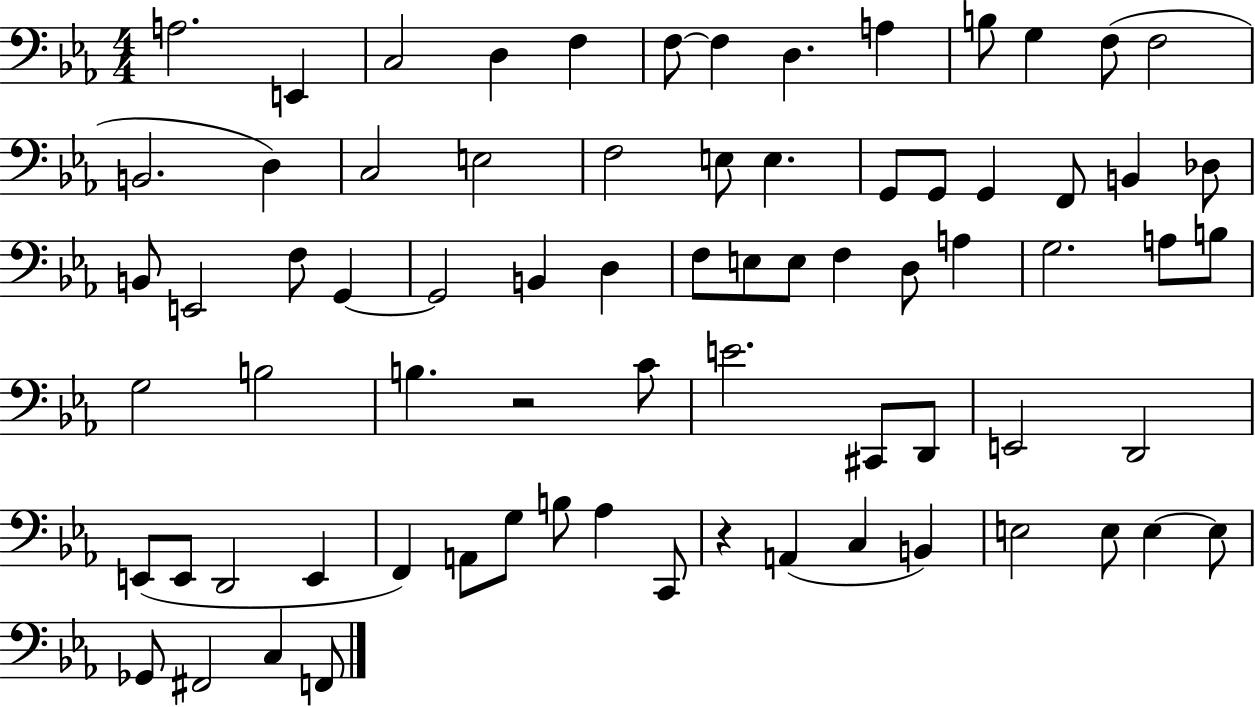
A3/h. E2/q C3/h D3/q F3/q F3/e F3/q D3/q. A3/q B3/e G3/q F3/e F3/h B2/h. D3/q C3/h E3/h F3/h E3/e E3/q. G2/e G2/e G2/q F2/e B2/q Db3/e B2/e E2/h F3/e G2/q G2/h B2/q D3/q F3/e E3/e E3/e F3/q D3/e A3/q G3/h. A3/e B3/e G3/h B3/h B3/q. R/h C4/e E4/h. C#2/e D2/e E2/h D2/h E2/e E2/e D2/h E2/q F2/q A2/e G3/e B3/e Ab3/q C2/e R/q A2/q C3/q B2/q E3/h E3/e E3/q E3/e Gb2/e F#2/h C3/q F2/e